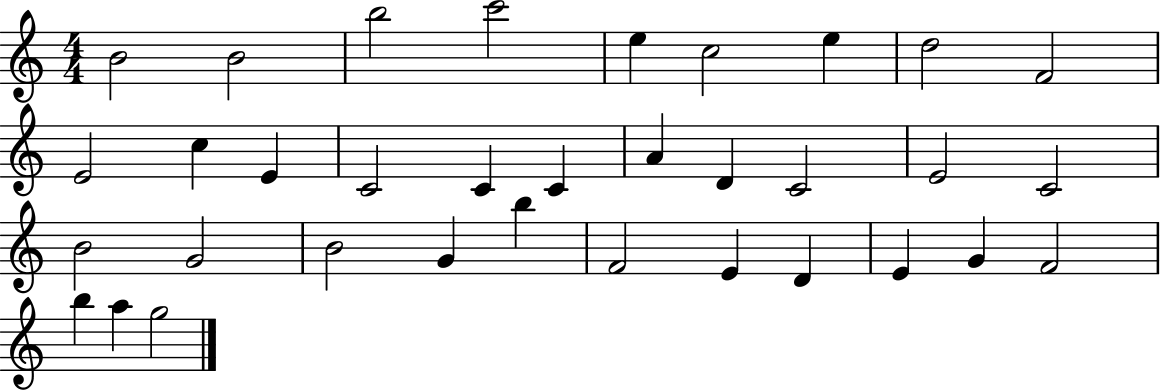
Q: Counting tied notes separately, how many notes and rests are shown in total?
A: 34